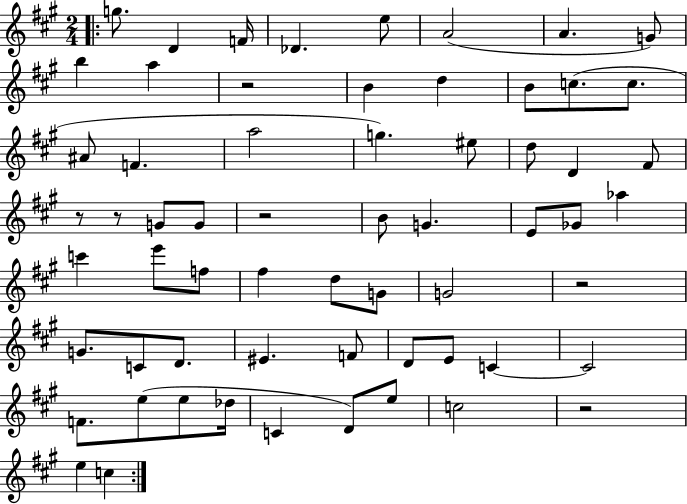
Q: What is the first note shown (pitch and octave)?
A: G5